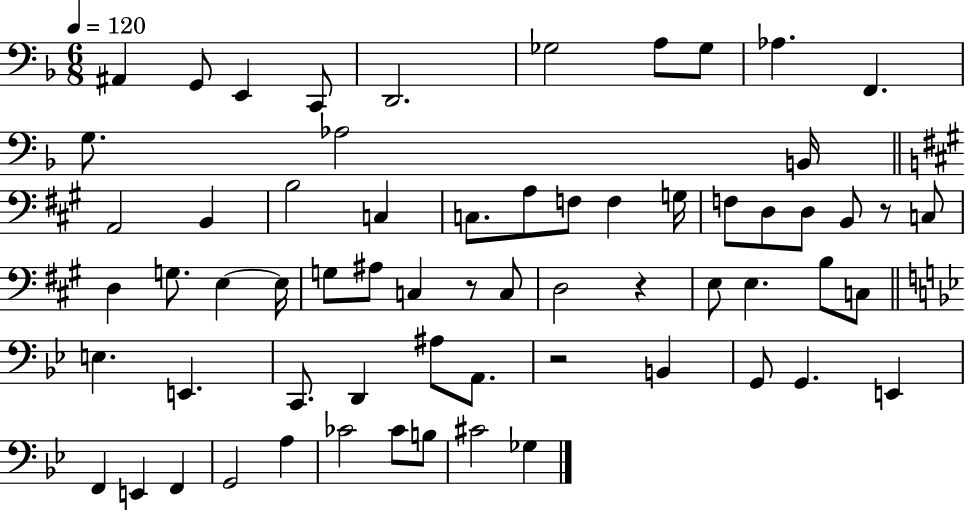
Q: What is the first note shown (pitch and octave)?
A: A#2